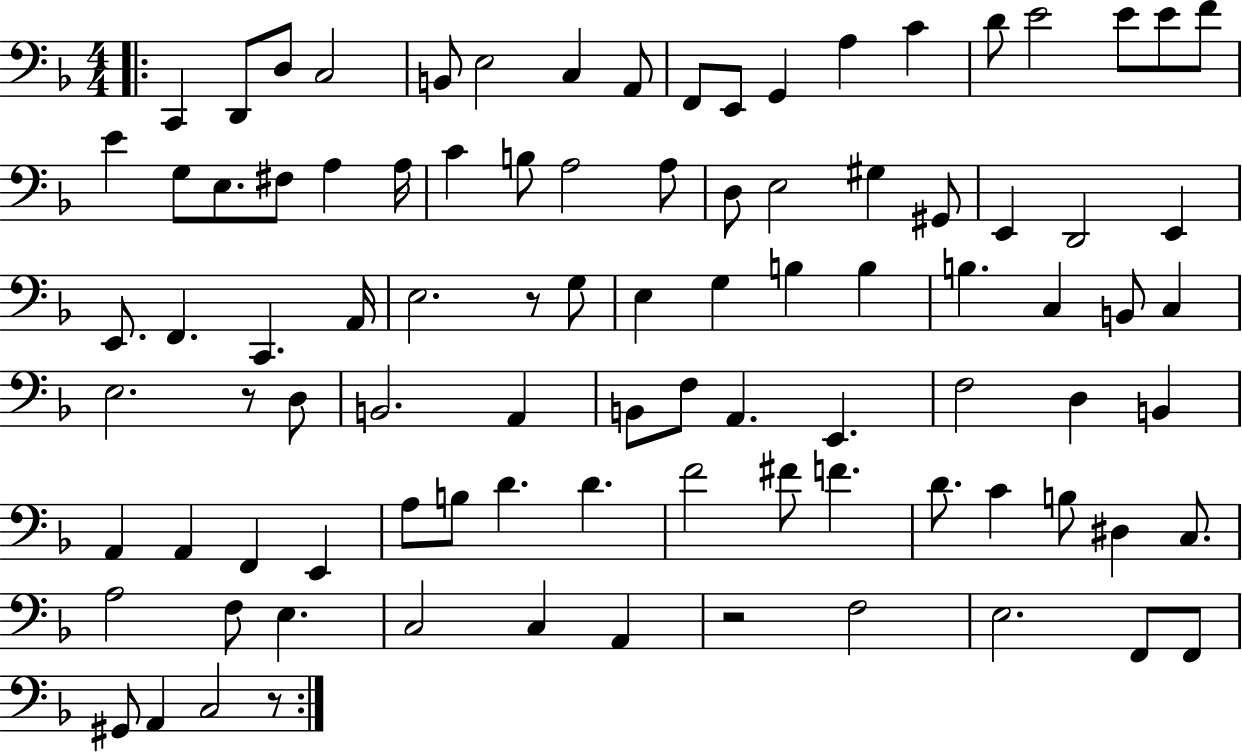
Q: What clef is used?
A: bass